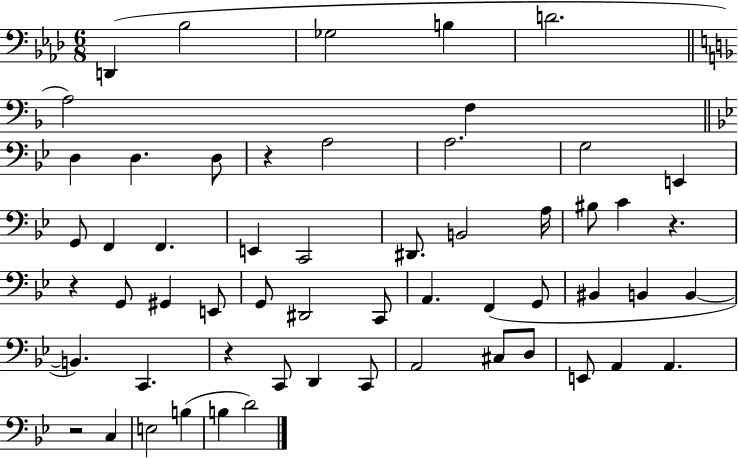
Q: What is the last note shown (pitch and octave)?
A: D4